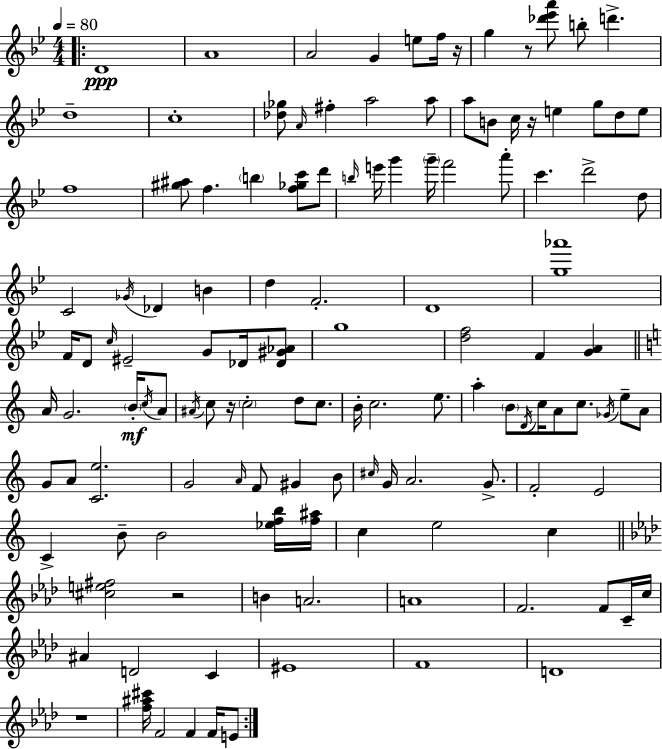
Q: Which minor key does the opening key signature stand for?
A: G minor